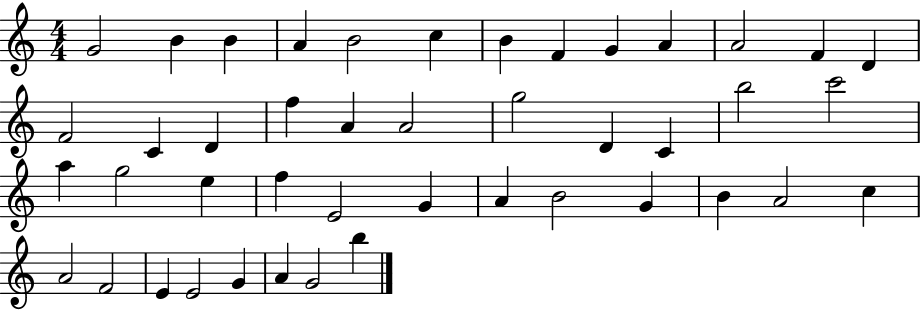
X:1
T:
M:4/4
L:1/8
K:C
G4 B2 B2 | A2 B4 c2 | B2 F2 G2 A2 | A4 F2 D2 |
F4 C2 D2 | f2 A2 A4 | g4 D2 C2 | b4 c'4 |
a2 g4 e2 | f2 E4 G2 | A2 B4 G2 | B2 A4 c2 |
A4 F4 | E2 E4 G2 | A2 G4 b2 |]